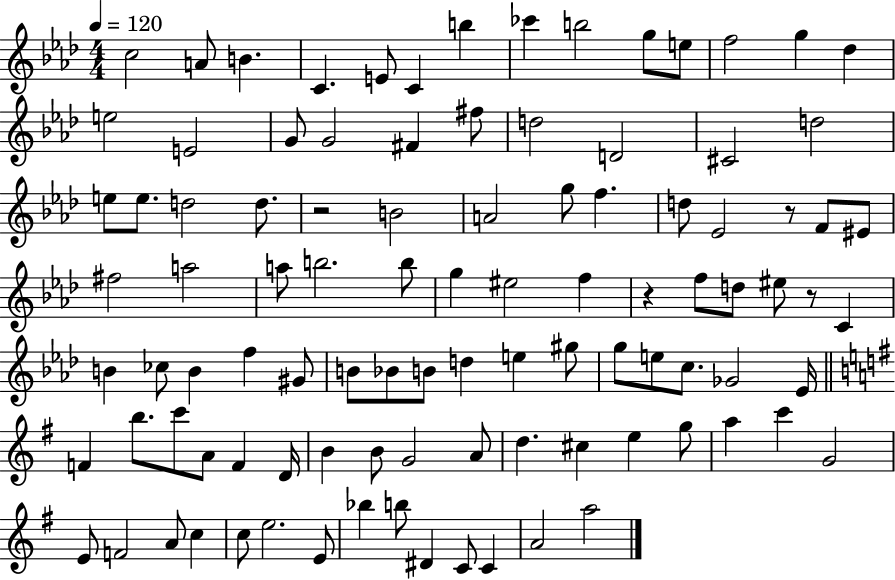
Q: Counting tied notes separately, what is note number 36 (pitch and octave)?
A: E#4